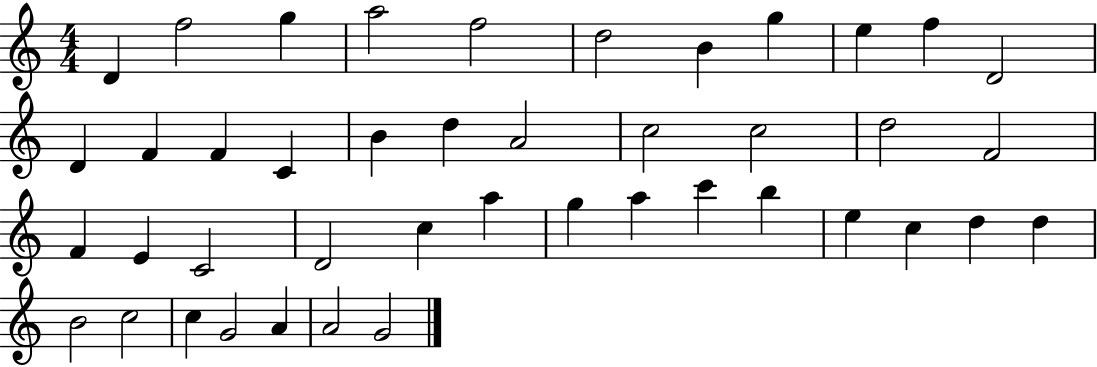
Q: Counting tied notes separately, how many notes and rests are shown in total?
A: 43